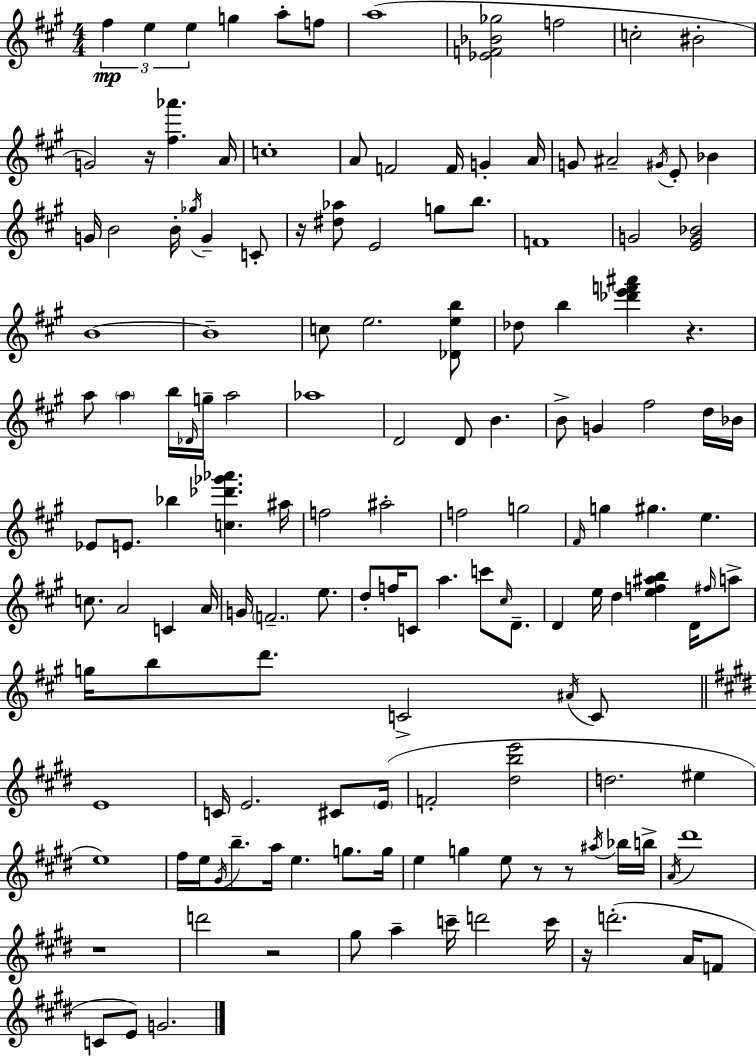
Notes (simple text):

3(F#5/q E5/q E5/q) G5/q A5/e F5/e A5/w [Eb4,F4,Bb4,Gb5]/h F5/h C5/h B#4/h G4/h R/s [F#5,Ab6]/q. A4/s C5/w A4/e F4/h F4/s G4/q A4/s G4/e A#4/h {G#4/s} E4/e Bb4/q G4/s B4/h B4/s {Gb5/s} G4/q C4/e R/s [D#5,Ab5]/e E4/h G5/e B5/e. F4/w G4/h [E4,G4,Bb4]/h B4/w B4/w C5/e E5/h. [Db4,E5,B5]/e Db5/e B5/q [Db6,E6,F6,A#6]/q R/q. A5/e A5/q B5/s {Db4/s} G5/s A5/h Ab5/w D4/h D4/e B4/q. B4/e G4/q F#5/h D5/s Bb4/s Eb4/e E4/e. Bb5/q [C5,Db6,Gb6,Ab6]/q. A#5/s F5/h A#5/h F5/h G5/h {F#4/s} G5/q G#5/q. E5/q. C5/e. A4/h C4/q A4/s G4/s F4/h. E5/e. D5/e F5/s C4/e A5/q. C6/e {C#5/s} D4/e. D4/q E5/s D5/q [E5,F5,A#5,B5]/q D4/s {F#5/s} A5/e G5/s B5/e D6/e. C4/h {A#4/s} C4/e E4/w C4/s E4/h. C#4/e E4/s F4/h [D#5,B5,E6]/h D5/h. E#5/q E5/w F#5/s E5/s {G#4/s} B5/e. A5/s E5/q. G5/e. G5/s E5/q G5/q E5/e R/e R/e {A#5/s} Bb5/s B5/s {A4/s} D#6/w R/w D6/h R/h G#5/e A5/q C6/s D6/h C6/s R/s D6/h. A4/s F4/e C4/e E4/e G4/h.